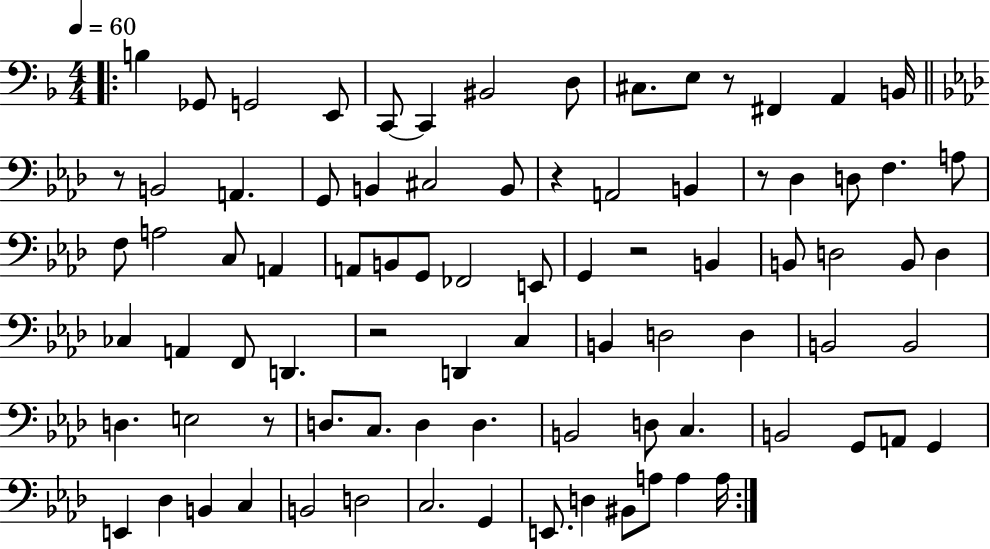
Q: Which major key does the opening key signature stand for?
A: F major